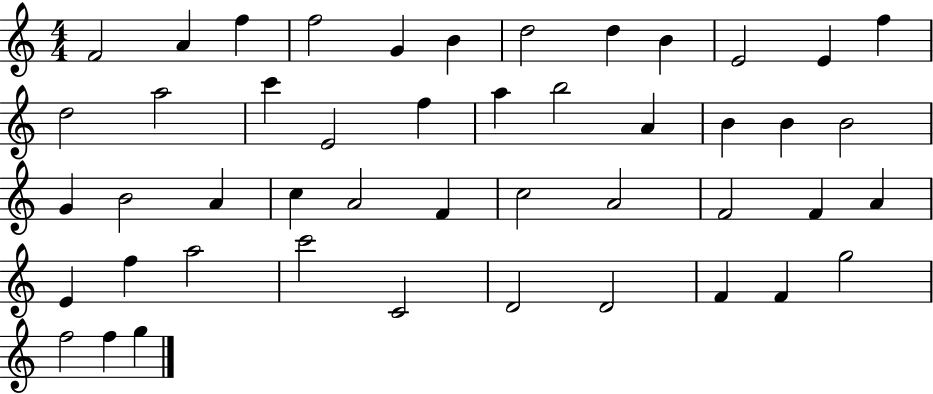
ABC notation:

X:1
T:
M:4/4
L:1/8
K:C
F4 A2 f2 | f4 G2 B2 | d4 d2 B2 | E4 E2 f2 |
d4 a4 | c'2 E4 f2 | a2 b4 A2 | B2 B2 B4 |
G2 B4 A2 | c2 A4 F2 | c4 A4 | F4 F2 A2 |
E2 f2 a4 | c'4 C4 | D4 D4 | F2 F2 g4 |
f4 f2 g2 |]